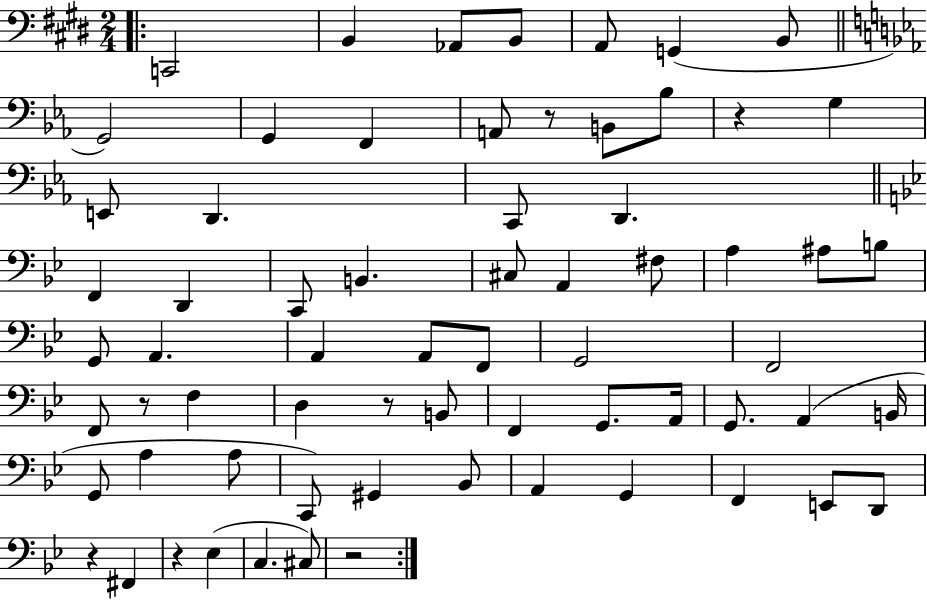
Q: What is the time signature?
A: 2/4